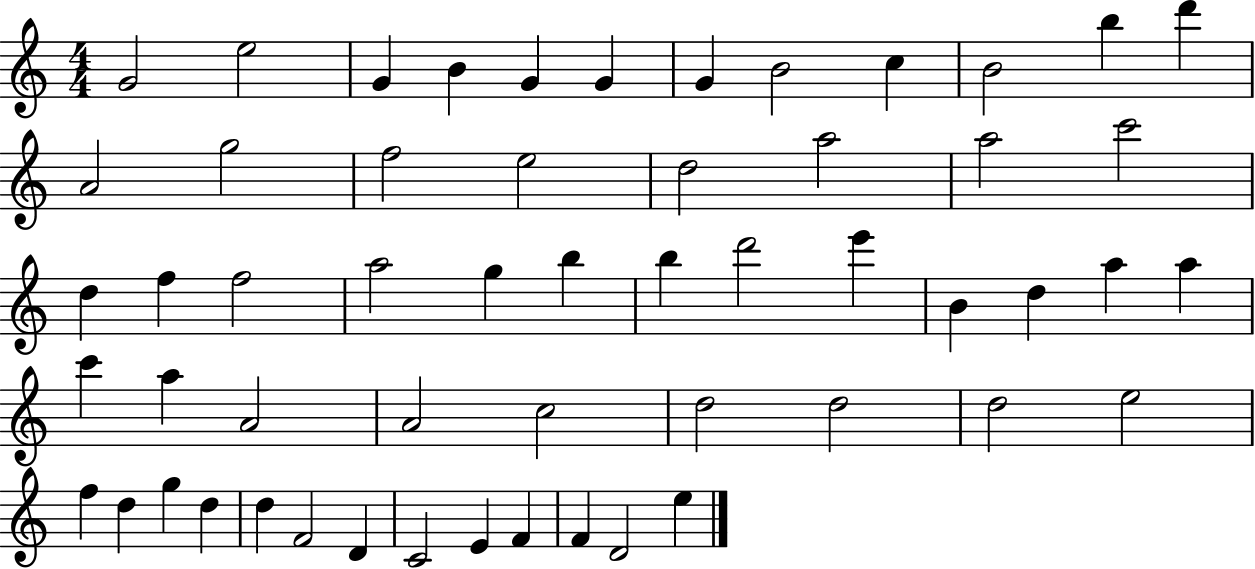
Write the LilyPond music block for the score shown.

{
  \clef treble
  \numericTimeSignature
  \time 4/4
  \key c \major
  g'2 e''2 | g'4 b'4 g'4 g'4 | g'4 b'2 c''4 | b'2 b''4 d'''4 | \break a'2 g''2 | f''2 e''2 | d''2 a''2 | a''2 c'''2 | \break d''4 f''4 f''2 | a''2 g''4 b''4 | b''4 d'''2 e'''4 | b'4 d''4 a''4 a''4 | \break c'''4 a''4 a'2 | a'2 c''2 | d''2 d''2 | d''2 e''2 | \break f''4 d''4 g''4 d''4 | d''4 f'2 d'4 | c'2 e'4 f'4 | f'4 d'2 e''4 | \break \bar "|."
}